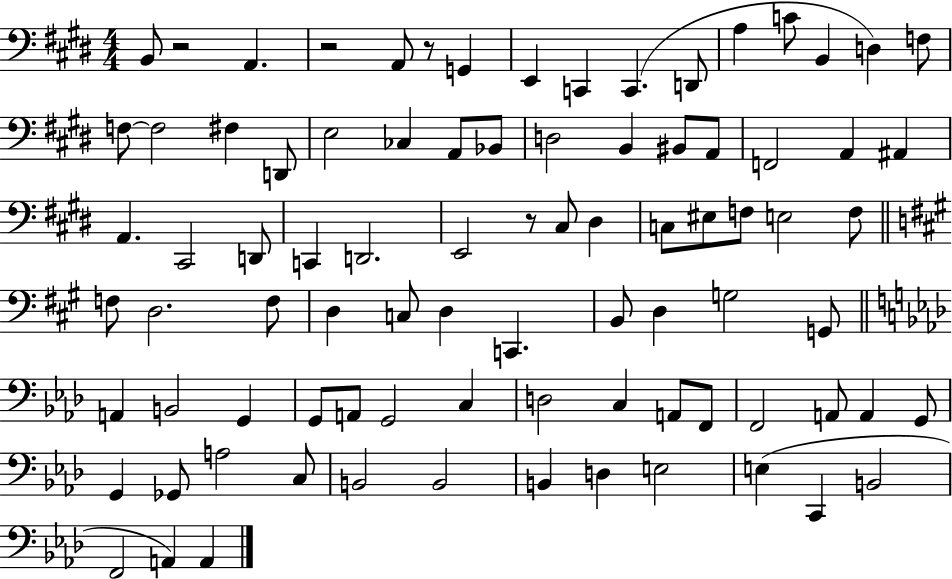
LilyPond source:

{
  \clef bass
  \numericTimeSignature
  \time 4/4
  \key e \major
  b,8 r2 a,4. | r2 a,8 r8 g,4 | e,4 c,4 c,4.( d,8 | a4 c'8 b,4 d4) f8 | \break f8~ f2 fis4 d,8 | e2 ces4 a,8 bes,8 | d2 b,4 bis,8 a,8 | f,2 a,4 ais,4 | \break a,4. cis,2 d,8 | c,4 d,2. | e,2 r8 cis8 dis4 | c8 eis8 f8 e2 f8 | \break \bar "||" \break \key a \major f8 d2. f8 | d4 c8 d4 c,4. | b,8 d4 g2 g,8 | \bar "||" \break \key aes \major a,4 b,2 g,4 | g,8 a,8 g,2 c4 | d2 c4 a,8 f,8 | f,2 a,8 a,4 g,8 | \break g,4 ges,8 a2 c8 | b,2 b,2 | b,4 d4 e2 | e4( c,4 b,2 | \break f,2 a,4) a,4 | \bar "|."
}